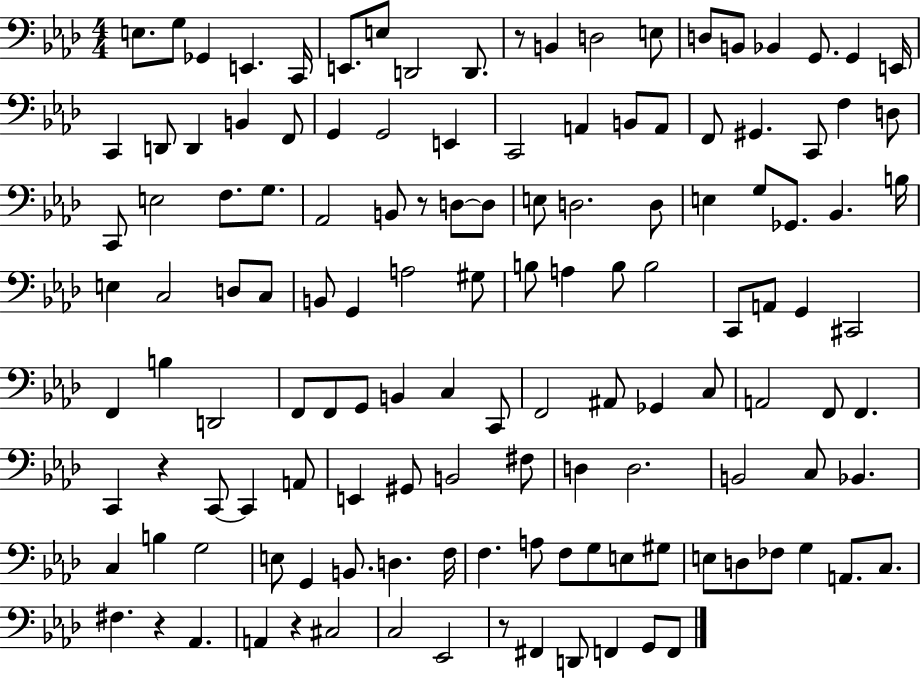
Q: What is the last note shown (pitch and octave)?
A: F2